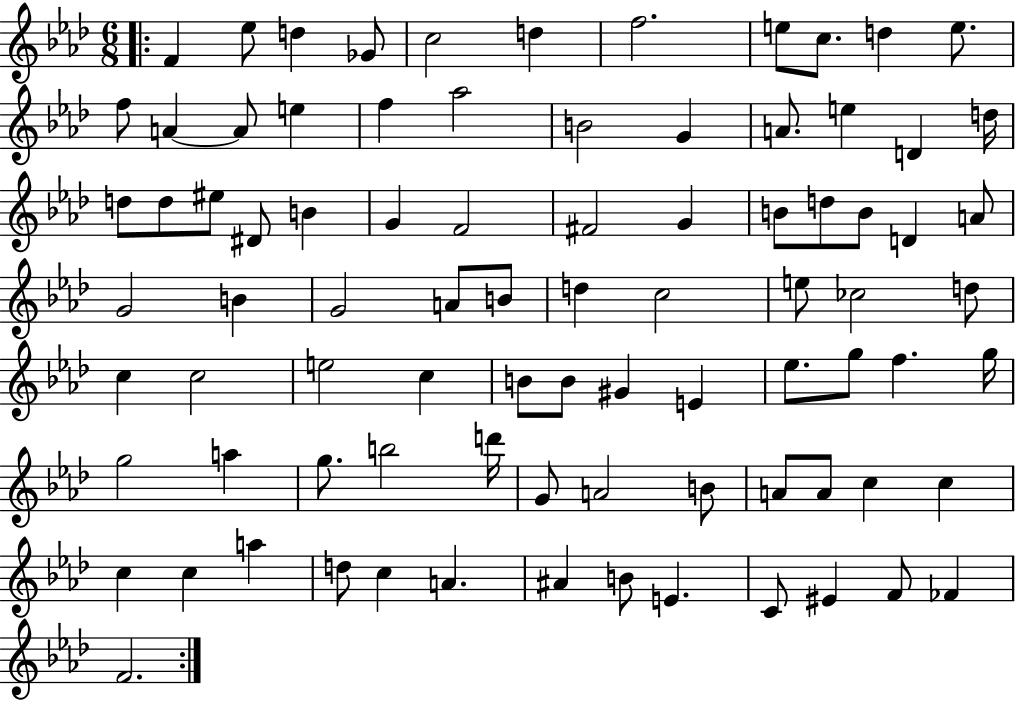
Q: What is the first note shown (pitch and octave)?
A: F4